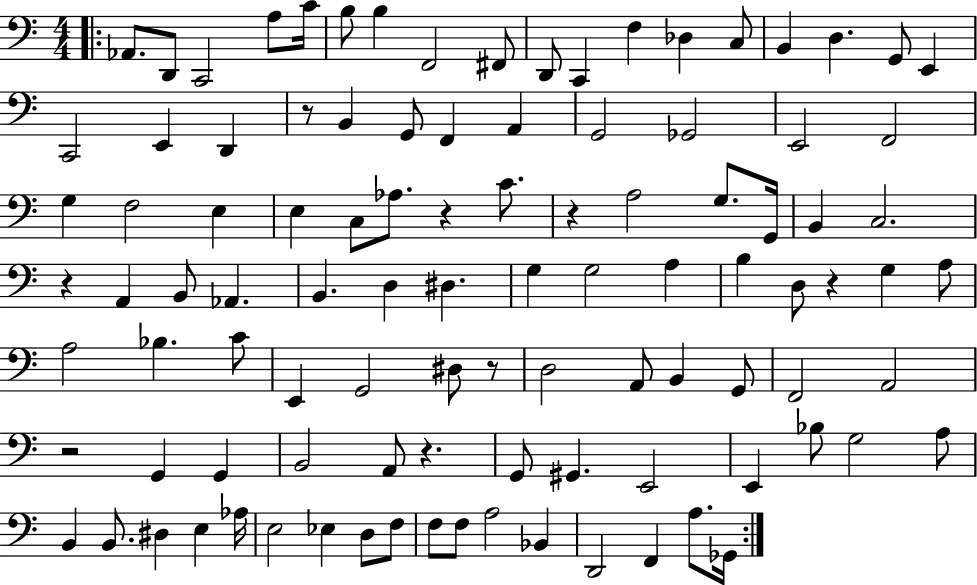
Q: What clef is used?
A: bass